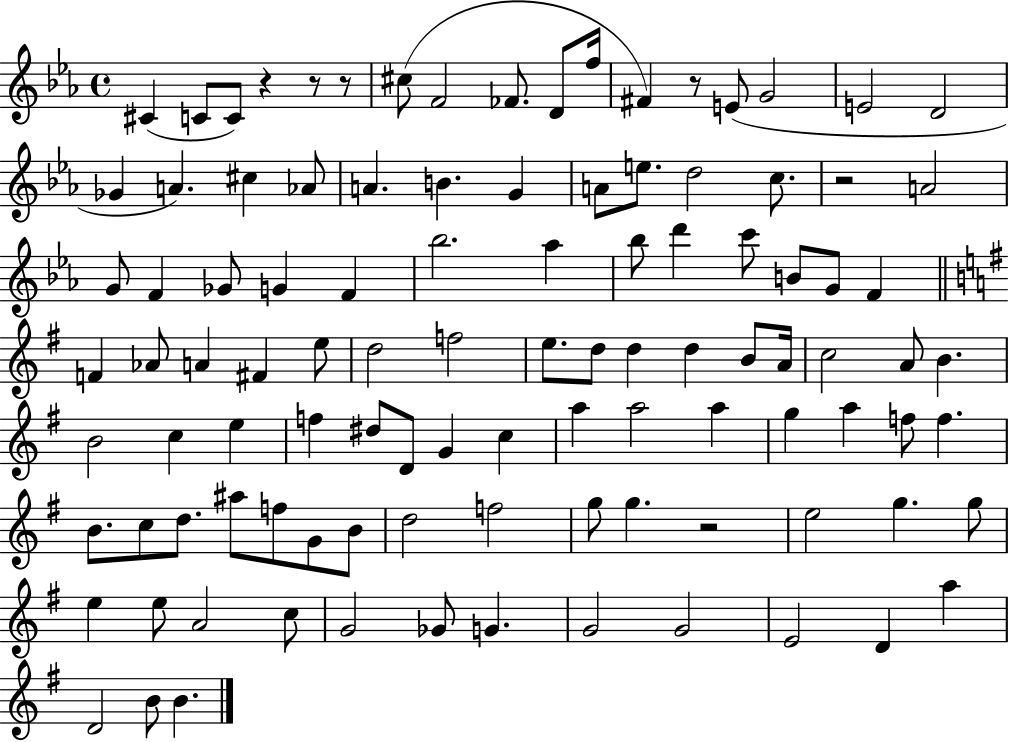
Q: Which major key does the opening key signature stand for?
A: Eb major